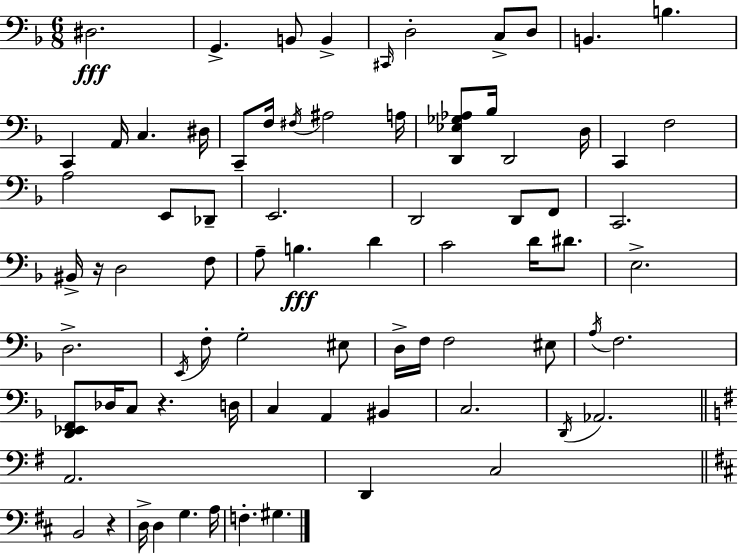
{
  \clef bass
  \numericTimeSignature
  \time 6/8
  \key f \major
  dis2.\fff | g,4.-> b,8 b,4-> | \grace { cis,16 } d2-. c8-> d8 | b,4. b4. | \break c,4 a,16 c4. dis16 | c,8-- f16 \acciaccatura { fis16 } ais2 a16 | <d, ees ges aes>8 bes16 d,2 d16 | c,4 f2 | \break a2 e,8 des,8-- | e,2. | d,2 d,8 f,8 | c,2. | \break bis,16-> r16 d2 f8 | a8-- b4.\fff d'4 | c'2 d'16 dis'8. | e2.-> | \break d2.-> | \acciaccatura { e,16 } f8-. g2-. eis8 | d16-> f16 f2 eis8 | \acciaccatura { a16 } f2. | \break <d, ees, f,>8 des16 c8 r4. d16 | c4 a,4 bis,4 | c2. | \acciaccatura { d,16 } aes,2. | \break \bar "||" \break \key g \major a,2. | d,4 c2 | \bar "||" \break \key d \major b,2 r4 | d16-> d4 g4. a16 | f4.-. gis4. | \bar "|."
}